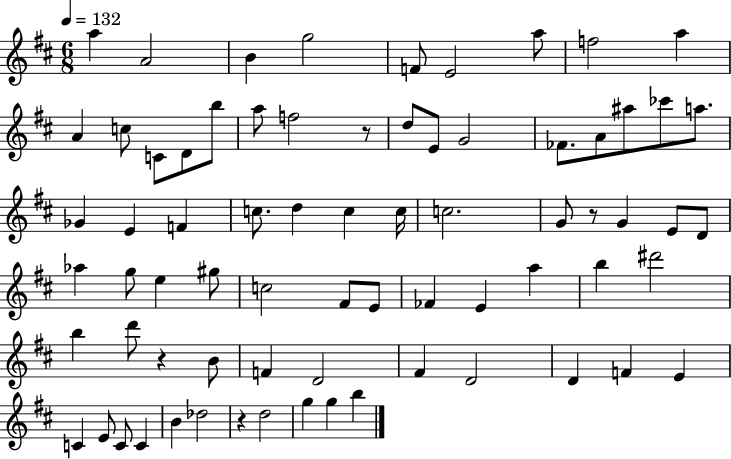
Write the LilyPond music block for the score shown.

{
  \clef treble
  \numericTimeSignature
  \time 6/8
  \key d \major
  \tempo 4 = 132
  a''4 a'2 | b'4 g''2 | f'8 e'2 a''8 | f''2 a''4 | \break a'4 c''8 c'8 d'8 b''8 | a''8 f''2 r8 | d''8 e'8 g'2 | fes'8. a'8 ais''8 ces'''8 a''8. | \break ges'4 e'4 f'4 | c''8. d''4 c''4 c''16 | c''2. | g'8 r8 g'4 e'8 d'8 | \break aes''4 g''8 e''4 gis''8 | c''2 fis'8 e'8 | fes'4 e'4 a''4 | b''4 dis'''2 | \break b''4 d'''8 r4 b'8 | f'4 d'2 | fis'4 d'2 | d'4 f'4 e'4 | \break c'4 e'8 c'8 c'4 | b'4 des''2 | r4 d''2 | g''4 g''4 b''4 | \break \bar "|."
}